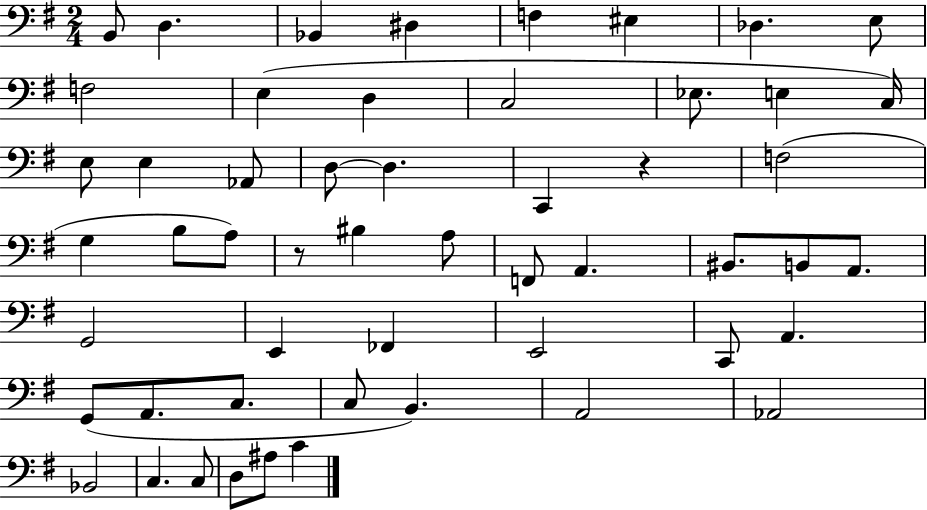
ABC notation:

X:1
T:
M:2/4
L:1/8
K:G clef=bass
B,, D,3 | _B,,2 ^D,2 | =F,2 ^E,2 | _D,3 E, |
=F,4 | (E,2 D,2 | C,4 | _E,3/2 =E,2 C,/2) |
E, E,2 _A,, | D,- D,3 | C,,2 z2 | (=F,4 |
G,2 B, A,) | z ^B,2 A, | =F,, A,,3 | ^B,,3/2 =B,, A,,3/2 |
G,,4 | E,,2 _F,,2 | E,,4 | C,, A,,3 |
(G,, A,,3/2 C,3/2 | C, B,,3) | A,,4 | _A,,4 |
_B,,4 | C,3 C, | D, ^A, C2 |]